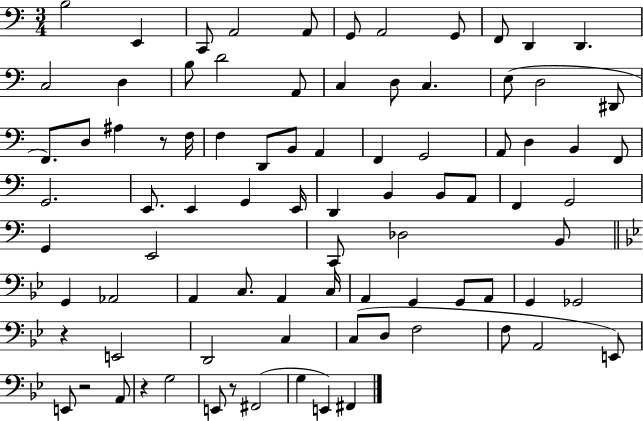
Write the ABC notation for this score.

X:1
T:
M:3/4
L:1/8
K:C clef=bass
B,4 E,,2 | C,, A,,4 A,, | G,, A,,4 G,, | F,, D,,2 D,,3 |
C,4 D,2 | B, D4 A,, | C,2 D, C,3 | (E, D,4 ^D,, |
F,,3/2) D, ^A,2 z F,/2 | F,2 D,, B,, A,,2 | F,,2 G,,4 | A,, D,2 B,,2 F,, |
G,,6 | E,,3/2 E,,2 G,,2 E,,/2 | D,,2 B,,2 B,, A,, | F,,2 G,,4 |
G,,2 E,,4 | C,, _D,4 B,, ||
K:Gm clef=bass
G,,2 _A,,4 | A,,2 C,3/2 A,,2 C,/2 | A,,2 G,,2 G,, A,, | G,,2 _G,,4 |
z2 =E,,4 | D,,4 C,2 | (C, D, F,4 | F, A,,4 =E,,) |
=E,, z4 A,, | z2 G,4 | =E,, z (^F,,4 | G,2 =E,,2) ^F,,2 |]